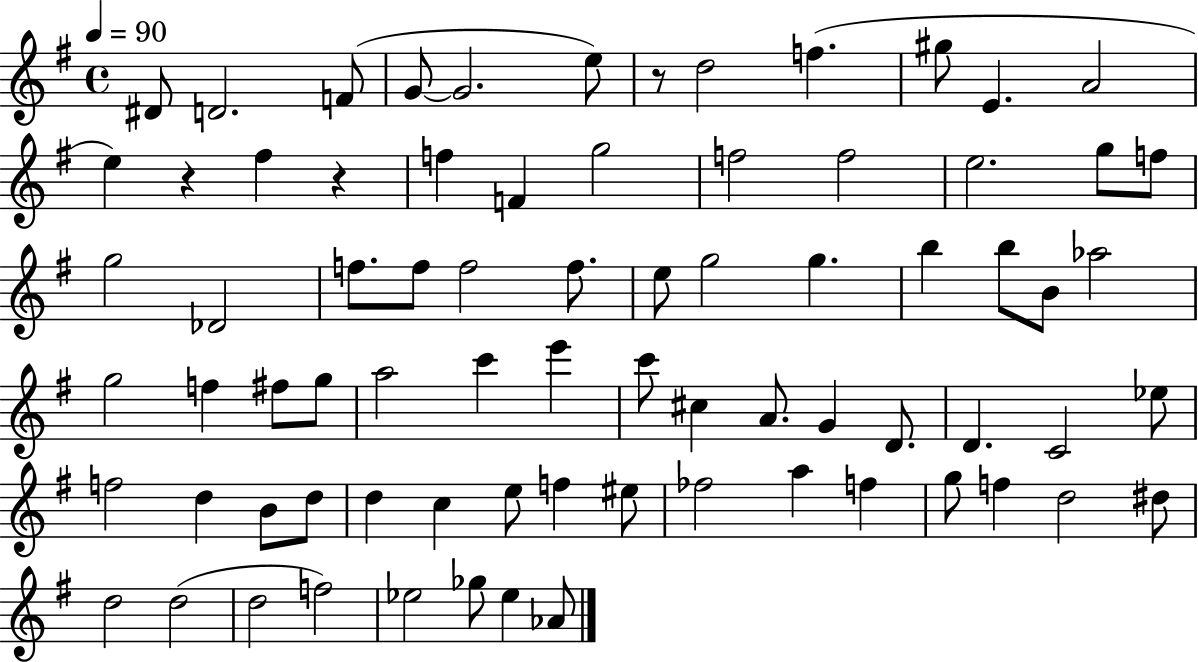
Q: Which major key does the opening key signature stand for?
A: G major